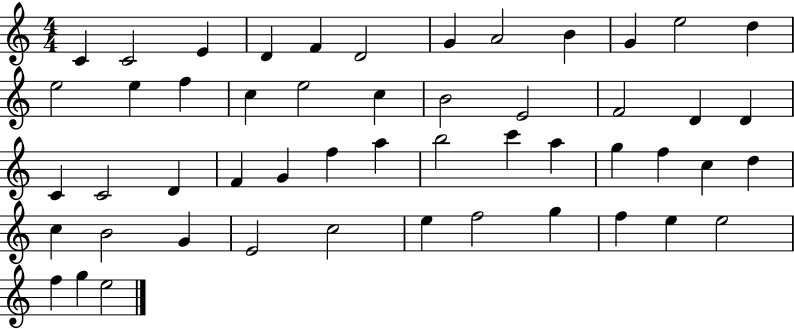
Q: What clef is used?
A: treble